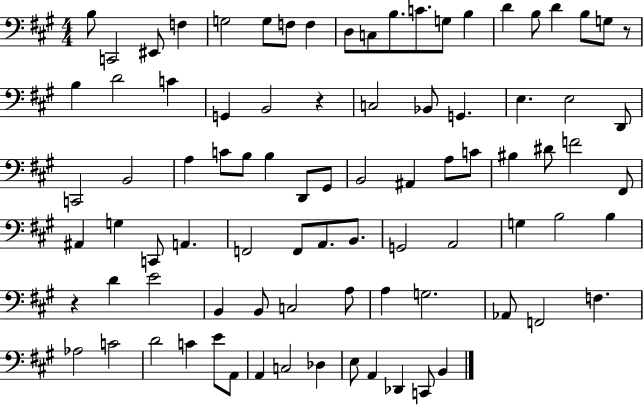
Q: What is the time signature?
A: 4/4